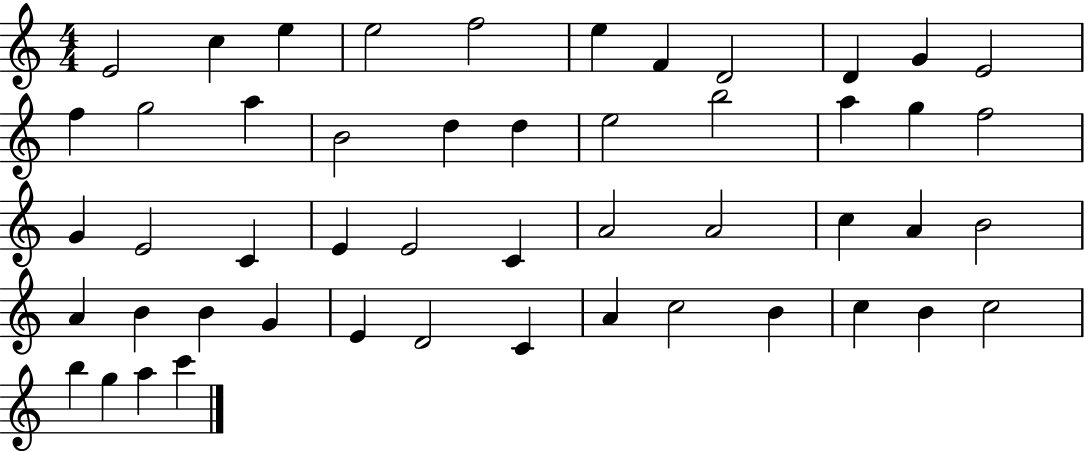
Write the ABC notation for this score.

X:1
T:
M:4/4
L:1/8
K:C
E4 c2 e2 | e4 f4 | e2 F2 D4 | D2 G2 E4 |
f2 g4 a2 | B4 d2 d2 | e4 b4 | a2 g2 f4 |
G2 E4 C2 | E2 E4 C2 | A4 A4 | c2 A2 B4 |
A2 B2 B2 G2 | E2 D4 C2 | A2 c4 B2 | c2 B2 c4 |
b2 g2 a2 c'2 |]